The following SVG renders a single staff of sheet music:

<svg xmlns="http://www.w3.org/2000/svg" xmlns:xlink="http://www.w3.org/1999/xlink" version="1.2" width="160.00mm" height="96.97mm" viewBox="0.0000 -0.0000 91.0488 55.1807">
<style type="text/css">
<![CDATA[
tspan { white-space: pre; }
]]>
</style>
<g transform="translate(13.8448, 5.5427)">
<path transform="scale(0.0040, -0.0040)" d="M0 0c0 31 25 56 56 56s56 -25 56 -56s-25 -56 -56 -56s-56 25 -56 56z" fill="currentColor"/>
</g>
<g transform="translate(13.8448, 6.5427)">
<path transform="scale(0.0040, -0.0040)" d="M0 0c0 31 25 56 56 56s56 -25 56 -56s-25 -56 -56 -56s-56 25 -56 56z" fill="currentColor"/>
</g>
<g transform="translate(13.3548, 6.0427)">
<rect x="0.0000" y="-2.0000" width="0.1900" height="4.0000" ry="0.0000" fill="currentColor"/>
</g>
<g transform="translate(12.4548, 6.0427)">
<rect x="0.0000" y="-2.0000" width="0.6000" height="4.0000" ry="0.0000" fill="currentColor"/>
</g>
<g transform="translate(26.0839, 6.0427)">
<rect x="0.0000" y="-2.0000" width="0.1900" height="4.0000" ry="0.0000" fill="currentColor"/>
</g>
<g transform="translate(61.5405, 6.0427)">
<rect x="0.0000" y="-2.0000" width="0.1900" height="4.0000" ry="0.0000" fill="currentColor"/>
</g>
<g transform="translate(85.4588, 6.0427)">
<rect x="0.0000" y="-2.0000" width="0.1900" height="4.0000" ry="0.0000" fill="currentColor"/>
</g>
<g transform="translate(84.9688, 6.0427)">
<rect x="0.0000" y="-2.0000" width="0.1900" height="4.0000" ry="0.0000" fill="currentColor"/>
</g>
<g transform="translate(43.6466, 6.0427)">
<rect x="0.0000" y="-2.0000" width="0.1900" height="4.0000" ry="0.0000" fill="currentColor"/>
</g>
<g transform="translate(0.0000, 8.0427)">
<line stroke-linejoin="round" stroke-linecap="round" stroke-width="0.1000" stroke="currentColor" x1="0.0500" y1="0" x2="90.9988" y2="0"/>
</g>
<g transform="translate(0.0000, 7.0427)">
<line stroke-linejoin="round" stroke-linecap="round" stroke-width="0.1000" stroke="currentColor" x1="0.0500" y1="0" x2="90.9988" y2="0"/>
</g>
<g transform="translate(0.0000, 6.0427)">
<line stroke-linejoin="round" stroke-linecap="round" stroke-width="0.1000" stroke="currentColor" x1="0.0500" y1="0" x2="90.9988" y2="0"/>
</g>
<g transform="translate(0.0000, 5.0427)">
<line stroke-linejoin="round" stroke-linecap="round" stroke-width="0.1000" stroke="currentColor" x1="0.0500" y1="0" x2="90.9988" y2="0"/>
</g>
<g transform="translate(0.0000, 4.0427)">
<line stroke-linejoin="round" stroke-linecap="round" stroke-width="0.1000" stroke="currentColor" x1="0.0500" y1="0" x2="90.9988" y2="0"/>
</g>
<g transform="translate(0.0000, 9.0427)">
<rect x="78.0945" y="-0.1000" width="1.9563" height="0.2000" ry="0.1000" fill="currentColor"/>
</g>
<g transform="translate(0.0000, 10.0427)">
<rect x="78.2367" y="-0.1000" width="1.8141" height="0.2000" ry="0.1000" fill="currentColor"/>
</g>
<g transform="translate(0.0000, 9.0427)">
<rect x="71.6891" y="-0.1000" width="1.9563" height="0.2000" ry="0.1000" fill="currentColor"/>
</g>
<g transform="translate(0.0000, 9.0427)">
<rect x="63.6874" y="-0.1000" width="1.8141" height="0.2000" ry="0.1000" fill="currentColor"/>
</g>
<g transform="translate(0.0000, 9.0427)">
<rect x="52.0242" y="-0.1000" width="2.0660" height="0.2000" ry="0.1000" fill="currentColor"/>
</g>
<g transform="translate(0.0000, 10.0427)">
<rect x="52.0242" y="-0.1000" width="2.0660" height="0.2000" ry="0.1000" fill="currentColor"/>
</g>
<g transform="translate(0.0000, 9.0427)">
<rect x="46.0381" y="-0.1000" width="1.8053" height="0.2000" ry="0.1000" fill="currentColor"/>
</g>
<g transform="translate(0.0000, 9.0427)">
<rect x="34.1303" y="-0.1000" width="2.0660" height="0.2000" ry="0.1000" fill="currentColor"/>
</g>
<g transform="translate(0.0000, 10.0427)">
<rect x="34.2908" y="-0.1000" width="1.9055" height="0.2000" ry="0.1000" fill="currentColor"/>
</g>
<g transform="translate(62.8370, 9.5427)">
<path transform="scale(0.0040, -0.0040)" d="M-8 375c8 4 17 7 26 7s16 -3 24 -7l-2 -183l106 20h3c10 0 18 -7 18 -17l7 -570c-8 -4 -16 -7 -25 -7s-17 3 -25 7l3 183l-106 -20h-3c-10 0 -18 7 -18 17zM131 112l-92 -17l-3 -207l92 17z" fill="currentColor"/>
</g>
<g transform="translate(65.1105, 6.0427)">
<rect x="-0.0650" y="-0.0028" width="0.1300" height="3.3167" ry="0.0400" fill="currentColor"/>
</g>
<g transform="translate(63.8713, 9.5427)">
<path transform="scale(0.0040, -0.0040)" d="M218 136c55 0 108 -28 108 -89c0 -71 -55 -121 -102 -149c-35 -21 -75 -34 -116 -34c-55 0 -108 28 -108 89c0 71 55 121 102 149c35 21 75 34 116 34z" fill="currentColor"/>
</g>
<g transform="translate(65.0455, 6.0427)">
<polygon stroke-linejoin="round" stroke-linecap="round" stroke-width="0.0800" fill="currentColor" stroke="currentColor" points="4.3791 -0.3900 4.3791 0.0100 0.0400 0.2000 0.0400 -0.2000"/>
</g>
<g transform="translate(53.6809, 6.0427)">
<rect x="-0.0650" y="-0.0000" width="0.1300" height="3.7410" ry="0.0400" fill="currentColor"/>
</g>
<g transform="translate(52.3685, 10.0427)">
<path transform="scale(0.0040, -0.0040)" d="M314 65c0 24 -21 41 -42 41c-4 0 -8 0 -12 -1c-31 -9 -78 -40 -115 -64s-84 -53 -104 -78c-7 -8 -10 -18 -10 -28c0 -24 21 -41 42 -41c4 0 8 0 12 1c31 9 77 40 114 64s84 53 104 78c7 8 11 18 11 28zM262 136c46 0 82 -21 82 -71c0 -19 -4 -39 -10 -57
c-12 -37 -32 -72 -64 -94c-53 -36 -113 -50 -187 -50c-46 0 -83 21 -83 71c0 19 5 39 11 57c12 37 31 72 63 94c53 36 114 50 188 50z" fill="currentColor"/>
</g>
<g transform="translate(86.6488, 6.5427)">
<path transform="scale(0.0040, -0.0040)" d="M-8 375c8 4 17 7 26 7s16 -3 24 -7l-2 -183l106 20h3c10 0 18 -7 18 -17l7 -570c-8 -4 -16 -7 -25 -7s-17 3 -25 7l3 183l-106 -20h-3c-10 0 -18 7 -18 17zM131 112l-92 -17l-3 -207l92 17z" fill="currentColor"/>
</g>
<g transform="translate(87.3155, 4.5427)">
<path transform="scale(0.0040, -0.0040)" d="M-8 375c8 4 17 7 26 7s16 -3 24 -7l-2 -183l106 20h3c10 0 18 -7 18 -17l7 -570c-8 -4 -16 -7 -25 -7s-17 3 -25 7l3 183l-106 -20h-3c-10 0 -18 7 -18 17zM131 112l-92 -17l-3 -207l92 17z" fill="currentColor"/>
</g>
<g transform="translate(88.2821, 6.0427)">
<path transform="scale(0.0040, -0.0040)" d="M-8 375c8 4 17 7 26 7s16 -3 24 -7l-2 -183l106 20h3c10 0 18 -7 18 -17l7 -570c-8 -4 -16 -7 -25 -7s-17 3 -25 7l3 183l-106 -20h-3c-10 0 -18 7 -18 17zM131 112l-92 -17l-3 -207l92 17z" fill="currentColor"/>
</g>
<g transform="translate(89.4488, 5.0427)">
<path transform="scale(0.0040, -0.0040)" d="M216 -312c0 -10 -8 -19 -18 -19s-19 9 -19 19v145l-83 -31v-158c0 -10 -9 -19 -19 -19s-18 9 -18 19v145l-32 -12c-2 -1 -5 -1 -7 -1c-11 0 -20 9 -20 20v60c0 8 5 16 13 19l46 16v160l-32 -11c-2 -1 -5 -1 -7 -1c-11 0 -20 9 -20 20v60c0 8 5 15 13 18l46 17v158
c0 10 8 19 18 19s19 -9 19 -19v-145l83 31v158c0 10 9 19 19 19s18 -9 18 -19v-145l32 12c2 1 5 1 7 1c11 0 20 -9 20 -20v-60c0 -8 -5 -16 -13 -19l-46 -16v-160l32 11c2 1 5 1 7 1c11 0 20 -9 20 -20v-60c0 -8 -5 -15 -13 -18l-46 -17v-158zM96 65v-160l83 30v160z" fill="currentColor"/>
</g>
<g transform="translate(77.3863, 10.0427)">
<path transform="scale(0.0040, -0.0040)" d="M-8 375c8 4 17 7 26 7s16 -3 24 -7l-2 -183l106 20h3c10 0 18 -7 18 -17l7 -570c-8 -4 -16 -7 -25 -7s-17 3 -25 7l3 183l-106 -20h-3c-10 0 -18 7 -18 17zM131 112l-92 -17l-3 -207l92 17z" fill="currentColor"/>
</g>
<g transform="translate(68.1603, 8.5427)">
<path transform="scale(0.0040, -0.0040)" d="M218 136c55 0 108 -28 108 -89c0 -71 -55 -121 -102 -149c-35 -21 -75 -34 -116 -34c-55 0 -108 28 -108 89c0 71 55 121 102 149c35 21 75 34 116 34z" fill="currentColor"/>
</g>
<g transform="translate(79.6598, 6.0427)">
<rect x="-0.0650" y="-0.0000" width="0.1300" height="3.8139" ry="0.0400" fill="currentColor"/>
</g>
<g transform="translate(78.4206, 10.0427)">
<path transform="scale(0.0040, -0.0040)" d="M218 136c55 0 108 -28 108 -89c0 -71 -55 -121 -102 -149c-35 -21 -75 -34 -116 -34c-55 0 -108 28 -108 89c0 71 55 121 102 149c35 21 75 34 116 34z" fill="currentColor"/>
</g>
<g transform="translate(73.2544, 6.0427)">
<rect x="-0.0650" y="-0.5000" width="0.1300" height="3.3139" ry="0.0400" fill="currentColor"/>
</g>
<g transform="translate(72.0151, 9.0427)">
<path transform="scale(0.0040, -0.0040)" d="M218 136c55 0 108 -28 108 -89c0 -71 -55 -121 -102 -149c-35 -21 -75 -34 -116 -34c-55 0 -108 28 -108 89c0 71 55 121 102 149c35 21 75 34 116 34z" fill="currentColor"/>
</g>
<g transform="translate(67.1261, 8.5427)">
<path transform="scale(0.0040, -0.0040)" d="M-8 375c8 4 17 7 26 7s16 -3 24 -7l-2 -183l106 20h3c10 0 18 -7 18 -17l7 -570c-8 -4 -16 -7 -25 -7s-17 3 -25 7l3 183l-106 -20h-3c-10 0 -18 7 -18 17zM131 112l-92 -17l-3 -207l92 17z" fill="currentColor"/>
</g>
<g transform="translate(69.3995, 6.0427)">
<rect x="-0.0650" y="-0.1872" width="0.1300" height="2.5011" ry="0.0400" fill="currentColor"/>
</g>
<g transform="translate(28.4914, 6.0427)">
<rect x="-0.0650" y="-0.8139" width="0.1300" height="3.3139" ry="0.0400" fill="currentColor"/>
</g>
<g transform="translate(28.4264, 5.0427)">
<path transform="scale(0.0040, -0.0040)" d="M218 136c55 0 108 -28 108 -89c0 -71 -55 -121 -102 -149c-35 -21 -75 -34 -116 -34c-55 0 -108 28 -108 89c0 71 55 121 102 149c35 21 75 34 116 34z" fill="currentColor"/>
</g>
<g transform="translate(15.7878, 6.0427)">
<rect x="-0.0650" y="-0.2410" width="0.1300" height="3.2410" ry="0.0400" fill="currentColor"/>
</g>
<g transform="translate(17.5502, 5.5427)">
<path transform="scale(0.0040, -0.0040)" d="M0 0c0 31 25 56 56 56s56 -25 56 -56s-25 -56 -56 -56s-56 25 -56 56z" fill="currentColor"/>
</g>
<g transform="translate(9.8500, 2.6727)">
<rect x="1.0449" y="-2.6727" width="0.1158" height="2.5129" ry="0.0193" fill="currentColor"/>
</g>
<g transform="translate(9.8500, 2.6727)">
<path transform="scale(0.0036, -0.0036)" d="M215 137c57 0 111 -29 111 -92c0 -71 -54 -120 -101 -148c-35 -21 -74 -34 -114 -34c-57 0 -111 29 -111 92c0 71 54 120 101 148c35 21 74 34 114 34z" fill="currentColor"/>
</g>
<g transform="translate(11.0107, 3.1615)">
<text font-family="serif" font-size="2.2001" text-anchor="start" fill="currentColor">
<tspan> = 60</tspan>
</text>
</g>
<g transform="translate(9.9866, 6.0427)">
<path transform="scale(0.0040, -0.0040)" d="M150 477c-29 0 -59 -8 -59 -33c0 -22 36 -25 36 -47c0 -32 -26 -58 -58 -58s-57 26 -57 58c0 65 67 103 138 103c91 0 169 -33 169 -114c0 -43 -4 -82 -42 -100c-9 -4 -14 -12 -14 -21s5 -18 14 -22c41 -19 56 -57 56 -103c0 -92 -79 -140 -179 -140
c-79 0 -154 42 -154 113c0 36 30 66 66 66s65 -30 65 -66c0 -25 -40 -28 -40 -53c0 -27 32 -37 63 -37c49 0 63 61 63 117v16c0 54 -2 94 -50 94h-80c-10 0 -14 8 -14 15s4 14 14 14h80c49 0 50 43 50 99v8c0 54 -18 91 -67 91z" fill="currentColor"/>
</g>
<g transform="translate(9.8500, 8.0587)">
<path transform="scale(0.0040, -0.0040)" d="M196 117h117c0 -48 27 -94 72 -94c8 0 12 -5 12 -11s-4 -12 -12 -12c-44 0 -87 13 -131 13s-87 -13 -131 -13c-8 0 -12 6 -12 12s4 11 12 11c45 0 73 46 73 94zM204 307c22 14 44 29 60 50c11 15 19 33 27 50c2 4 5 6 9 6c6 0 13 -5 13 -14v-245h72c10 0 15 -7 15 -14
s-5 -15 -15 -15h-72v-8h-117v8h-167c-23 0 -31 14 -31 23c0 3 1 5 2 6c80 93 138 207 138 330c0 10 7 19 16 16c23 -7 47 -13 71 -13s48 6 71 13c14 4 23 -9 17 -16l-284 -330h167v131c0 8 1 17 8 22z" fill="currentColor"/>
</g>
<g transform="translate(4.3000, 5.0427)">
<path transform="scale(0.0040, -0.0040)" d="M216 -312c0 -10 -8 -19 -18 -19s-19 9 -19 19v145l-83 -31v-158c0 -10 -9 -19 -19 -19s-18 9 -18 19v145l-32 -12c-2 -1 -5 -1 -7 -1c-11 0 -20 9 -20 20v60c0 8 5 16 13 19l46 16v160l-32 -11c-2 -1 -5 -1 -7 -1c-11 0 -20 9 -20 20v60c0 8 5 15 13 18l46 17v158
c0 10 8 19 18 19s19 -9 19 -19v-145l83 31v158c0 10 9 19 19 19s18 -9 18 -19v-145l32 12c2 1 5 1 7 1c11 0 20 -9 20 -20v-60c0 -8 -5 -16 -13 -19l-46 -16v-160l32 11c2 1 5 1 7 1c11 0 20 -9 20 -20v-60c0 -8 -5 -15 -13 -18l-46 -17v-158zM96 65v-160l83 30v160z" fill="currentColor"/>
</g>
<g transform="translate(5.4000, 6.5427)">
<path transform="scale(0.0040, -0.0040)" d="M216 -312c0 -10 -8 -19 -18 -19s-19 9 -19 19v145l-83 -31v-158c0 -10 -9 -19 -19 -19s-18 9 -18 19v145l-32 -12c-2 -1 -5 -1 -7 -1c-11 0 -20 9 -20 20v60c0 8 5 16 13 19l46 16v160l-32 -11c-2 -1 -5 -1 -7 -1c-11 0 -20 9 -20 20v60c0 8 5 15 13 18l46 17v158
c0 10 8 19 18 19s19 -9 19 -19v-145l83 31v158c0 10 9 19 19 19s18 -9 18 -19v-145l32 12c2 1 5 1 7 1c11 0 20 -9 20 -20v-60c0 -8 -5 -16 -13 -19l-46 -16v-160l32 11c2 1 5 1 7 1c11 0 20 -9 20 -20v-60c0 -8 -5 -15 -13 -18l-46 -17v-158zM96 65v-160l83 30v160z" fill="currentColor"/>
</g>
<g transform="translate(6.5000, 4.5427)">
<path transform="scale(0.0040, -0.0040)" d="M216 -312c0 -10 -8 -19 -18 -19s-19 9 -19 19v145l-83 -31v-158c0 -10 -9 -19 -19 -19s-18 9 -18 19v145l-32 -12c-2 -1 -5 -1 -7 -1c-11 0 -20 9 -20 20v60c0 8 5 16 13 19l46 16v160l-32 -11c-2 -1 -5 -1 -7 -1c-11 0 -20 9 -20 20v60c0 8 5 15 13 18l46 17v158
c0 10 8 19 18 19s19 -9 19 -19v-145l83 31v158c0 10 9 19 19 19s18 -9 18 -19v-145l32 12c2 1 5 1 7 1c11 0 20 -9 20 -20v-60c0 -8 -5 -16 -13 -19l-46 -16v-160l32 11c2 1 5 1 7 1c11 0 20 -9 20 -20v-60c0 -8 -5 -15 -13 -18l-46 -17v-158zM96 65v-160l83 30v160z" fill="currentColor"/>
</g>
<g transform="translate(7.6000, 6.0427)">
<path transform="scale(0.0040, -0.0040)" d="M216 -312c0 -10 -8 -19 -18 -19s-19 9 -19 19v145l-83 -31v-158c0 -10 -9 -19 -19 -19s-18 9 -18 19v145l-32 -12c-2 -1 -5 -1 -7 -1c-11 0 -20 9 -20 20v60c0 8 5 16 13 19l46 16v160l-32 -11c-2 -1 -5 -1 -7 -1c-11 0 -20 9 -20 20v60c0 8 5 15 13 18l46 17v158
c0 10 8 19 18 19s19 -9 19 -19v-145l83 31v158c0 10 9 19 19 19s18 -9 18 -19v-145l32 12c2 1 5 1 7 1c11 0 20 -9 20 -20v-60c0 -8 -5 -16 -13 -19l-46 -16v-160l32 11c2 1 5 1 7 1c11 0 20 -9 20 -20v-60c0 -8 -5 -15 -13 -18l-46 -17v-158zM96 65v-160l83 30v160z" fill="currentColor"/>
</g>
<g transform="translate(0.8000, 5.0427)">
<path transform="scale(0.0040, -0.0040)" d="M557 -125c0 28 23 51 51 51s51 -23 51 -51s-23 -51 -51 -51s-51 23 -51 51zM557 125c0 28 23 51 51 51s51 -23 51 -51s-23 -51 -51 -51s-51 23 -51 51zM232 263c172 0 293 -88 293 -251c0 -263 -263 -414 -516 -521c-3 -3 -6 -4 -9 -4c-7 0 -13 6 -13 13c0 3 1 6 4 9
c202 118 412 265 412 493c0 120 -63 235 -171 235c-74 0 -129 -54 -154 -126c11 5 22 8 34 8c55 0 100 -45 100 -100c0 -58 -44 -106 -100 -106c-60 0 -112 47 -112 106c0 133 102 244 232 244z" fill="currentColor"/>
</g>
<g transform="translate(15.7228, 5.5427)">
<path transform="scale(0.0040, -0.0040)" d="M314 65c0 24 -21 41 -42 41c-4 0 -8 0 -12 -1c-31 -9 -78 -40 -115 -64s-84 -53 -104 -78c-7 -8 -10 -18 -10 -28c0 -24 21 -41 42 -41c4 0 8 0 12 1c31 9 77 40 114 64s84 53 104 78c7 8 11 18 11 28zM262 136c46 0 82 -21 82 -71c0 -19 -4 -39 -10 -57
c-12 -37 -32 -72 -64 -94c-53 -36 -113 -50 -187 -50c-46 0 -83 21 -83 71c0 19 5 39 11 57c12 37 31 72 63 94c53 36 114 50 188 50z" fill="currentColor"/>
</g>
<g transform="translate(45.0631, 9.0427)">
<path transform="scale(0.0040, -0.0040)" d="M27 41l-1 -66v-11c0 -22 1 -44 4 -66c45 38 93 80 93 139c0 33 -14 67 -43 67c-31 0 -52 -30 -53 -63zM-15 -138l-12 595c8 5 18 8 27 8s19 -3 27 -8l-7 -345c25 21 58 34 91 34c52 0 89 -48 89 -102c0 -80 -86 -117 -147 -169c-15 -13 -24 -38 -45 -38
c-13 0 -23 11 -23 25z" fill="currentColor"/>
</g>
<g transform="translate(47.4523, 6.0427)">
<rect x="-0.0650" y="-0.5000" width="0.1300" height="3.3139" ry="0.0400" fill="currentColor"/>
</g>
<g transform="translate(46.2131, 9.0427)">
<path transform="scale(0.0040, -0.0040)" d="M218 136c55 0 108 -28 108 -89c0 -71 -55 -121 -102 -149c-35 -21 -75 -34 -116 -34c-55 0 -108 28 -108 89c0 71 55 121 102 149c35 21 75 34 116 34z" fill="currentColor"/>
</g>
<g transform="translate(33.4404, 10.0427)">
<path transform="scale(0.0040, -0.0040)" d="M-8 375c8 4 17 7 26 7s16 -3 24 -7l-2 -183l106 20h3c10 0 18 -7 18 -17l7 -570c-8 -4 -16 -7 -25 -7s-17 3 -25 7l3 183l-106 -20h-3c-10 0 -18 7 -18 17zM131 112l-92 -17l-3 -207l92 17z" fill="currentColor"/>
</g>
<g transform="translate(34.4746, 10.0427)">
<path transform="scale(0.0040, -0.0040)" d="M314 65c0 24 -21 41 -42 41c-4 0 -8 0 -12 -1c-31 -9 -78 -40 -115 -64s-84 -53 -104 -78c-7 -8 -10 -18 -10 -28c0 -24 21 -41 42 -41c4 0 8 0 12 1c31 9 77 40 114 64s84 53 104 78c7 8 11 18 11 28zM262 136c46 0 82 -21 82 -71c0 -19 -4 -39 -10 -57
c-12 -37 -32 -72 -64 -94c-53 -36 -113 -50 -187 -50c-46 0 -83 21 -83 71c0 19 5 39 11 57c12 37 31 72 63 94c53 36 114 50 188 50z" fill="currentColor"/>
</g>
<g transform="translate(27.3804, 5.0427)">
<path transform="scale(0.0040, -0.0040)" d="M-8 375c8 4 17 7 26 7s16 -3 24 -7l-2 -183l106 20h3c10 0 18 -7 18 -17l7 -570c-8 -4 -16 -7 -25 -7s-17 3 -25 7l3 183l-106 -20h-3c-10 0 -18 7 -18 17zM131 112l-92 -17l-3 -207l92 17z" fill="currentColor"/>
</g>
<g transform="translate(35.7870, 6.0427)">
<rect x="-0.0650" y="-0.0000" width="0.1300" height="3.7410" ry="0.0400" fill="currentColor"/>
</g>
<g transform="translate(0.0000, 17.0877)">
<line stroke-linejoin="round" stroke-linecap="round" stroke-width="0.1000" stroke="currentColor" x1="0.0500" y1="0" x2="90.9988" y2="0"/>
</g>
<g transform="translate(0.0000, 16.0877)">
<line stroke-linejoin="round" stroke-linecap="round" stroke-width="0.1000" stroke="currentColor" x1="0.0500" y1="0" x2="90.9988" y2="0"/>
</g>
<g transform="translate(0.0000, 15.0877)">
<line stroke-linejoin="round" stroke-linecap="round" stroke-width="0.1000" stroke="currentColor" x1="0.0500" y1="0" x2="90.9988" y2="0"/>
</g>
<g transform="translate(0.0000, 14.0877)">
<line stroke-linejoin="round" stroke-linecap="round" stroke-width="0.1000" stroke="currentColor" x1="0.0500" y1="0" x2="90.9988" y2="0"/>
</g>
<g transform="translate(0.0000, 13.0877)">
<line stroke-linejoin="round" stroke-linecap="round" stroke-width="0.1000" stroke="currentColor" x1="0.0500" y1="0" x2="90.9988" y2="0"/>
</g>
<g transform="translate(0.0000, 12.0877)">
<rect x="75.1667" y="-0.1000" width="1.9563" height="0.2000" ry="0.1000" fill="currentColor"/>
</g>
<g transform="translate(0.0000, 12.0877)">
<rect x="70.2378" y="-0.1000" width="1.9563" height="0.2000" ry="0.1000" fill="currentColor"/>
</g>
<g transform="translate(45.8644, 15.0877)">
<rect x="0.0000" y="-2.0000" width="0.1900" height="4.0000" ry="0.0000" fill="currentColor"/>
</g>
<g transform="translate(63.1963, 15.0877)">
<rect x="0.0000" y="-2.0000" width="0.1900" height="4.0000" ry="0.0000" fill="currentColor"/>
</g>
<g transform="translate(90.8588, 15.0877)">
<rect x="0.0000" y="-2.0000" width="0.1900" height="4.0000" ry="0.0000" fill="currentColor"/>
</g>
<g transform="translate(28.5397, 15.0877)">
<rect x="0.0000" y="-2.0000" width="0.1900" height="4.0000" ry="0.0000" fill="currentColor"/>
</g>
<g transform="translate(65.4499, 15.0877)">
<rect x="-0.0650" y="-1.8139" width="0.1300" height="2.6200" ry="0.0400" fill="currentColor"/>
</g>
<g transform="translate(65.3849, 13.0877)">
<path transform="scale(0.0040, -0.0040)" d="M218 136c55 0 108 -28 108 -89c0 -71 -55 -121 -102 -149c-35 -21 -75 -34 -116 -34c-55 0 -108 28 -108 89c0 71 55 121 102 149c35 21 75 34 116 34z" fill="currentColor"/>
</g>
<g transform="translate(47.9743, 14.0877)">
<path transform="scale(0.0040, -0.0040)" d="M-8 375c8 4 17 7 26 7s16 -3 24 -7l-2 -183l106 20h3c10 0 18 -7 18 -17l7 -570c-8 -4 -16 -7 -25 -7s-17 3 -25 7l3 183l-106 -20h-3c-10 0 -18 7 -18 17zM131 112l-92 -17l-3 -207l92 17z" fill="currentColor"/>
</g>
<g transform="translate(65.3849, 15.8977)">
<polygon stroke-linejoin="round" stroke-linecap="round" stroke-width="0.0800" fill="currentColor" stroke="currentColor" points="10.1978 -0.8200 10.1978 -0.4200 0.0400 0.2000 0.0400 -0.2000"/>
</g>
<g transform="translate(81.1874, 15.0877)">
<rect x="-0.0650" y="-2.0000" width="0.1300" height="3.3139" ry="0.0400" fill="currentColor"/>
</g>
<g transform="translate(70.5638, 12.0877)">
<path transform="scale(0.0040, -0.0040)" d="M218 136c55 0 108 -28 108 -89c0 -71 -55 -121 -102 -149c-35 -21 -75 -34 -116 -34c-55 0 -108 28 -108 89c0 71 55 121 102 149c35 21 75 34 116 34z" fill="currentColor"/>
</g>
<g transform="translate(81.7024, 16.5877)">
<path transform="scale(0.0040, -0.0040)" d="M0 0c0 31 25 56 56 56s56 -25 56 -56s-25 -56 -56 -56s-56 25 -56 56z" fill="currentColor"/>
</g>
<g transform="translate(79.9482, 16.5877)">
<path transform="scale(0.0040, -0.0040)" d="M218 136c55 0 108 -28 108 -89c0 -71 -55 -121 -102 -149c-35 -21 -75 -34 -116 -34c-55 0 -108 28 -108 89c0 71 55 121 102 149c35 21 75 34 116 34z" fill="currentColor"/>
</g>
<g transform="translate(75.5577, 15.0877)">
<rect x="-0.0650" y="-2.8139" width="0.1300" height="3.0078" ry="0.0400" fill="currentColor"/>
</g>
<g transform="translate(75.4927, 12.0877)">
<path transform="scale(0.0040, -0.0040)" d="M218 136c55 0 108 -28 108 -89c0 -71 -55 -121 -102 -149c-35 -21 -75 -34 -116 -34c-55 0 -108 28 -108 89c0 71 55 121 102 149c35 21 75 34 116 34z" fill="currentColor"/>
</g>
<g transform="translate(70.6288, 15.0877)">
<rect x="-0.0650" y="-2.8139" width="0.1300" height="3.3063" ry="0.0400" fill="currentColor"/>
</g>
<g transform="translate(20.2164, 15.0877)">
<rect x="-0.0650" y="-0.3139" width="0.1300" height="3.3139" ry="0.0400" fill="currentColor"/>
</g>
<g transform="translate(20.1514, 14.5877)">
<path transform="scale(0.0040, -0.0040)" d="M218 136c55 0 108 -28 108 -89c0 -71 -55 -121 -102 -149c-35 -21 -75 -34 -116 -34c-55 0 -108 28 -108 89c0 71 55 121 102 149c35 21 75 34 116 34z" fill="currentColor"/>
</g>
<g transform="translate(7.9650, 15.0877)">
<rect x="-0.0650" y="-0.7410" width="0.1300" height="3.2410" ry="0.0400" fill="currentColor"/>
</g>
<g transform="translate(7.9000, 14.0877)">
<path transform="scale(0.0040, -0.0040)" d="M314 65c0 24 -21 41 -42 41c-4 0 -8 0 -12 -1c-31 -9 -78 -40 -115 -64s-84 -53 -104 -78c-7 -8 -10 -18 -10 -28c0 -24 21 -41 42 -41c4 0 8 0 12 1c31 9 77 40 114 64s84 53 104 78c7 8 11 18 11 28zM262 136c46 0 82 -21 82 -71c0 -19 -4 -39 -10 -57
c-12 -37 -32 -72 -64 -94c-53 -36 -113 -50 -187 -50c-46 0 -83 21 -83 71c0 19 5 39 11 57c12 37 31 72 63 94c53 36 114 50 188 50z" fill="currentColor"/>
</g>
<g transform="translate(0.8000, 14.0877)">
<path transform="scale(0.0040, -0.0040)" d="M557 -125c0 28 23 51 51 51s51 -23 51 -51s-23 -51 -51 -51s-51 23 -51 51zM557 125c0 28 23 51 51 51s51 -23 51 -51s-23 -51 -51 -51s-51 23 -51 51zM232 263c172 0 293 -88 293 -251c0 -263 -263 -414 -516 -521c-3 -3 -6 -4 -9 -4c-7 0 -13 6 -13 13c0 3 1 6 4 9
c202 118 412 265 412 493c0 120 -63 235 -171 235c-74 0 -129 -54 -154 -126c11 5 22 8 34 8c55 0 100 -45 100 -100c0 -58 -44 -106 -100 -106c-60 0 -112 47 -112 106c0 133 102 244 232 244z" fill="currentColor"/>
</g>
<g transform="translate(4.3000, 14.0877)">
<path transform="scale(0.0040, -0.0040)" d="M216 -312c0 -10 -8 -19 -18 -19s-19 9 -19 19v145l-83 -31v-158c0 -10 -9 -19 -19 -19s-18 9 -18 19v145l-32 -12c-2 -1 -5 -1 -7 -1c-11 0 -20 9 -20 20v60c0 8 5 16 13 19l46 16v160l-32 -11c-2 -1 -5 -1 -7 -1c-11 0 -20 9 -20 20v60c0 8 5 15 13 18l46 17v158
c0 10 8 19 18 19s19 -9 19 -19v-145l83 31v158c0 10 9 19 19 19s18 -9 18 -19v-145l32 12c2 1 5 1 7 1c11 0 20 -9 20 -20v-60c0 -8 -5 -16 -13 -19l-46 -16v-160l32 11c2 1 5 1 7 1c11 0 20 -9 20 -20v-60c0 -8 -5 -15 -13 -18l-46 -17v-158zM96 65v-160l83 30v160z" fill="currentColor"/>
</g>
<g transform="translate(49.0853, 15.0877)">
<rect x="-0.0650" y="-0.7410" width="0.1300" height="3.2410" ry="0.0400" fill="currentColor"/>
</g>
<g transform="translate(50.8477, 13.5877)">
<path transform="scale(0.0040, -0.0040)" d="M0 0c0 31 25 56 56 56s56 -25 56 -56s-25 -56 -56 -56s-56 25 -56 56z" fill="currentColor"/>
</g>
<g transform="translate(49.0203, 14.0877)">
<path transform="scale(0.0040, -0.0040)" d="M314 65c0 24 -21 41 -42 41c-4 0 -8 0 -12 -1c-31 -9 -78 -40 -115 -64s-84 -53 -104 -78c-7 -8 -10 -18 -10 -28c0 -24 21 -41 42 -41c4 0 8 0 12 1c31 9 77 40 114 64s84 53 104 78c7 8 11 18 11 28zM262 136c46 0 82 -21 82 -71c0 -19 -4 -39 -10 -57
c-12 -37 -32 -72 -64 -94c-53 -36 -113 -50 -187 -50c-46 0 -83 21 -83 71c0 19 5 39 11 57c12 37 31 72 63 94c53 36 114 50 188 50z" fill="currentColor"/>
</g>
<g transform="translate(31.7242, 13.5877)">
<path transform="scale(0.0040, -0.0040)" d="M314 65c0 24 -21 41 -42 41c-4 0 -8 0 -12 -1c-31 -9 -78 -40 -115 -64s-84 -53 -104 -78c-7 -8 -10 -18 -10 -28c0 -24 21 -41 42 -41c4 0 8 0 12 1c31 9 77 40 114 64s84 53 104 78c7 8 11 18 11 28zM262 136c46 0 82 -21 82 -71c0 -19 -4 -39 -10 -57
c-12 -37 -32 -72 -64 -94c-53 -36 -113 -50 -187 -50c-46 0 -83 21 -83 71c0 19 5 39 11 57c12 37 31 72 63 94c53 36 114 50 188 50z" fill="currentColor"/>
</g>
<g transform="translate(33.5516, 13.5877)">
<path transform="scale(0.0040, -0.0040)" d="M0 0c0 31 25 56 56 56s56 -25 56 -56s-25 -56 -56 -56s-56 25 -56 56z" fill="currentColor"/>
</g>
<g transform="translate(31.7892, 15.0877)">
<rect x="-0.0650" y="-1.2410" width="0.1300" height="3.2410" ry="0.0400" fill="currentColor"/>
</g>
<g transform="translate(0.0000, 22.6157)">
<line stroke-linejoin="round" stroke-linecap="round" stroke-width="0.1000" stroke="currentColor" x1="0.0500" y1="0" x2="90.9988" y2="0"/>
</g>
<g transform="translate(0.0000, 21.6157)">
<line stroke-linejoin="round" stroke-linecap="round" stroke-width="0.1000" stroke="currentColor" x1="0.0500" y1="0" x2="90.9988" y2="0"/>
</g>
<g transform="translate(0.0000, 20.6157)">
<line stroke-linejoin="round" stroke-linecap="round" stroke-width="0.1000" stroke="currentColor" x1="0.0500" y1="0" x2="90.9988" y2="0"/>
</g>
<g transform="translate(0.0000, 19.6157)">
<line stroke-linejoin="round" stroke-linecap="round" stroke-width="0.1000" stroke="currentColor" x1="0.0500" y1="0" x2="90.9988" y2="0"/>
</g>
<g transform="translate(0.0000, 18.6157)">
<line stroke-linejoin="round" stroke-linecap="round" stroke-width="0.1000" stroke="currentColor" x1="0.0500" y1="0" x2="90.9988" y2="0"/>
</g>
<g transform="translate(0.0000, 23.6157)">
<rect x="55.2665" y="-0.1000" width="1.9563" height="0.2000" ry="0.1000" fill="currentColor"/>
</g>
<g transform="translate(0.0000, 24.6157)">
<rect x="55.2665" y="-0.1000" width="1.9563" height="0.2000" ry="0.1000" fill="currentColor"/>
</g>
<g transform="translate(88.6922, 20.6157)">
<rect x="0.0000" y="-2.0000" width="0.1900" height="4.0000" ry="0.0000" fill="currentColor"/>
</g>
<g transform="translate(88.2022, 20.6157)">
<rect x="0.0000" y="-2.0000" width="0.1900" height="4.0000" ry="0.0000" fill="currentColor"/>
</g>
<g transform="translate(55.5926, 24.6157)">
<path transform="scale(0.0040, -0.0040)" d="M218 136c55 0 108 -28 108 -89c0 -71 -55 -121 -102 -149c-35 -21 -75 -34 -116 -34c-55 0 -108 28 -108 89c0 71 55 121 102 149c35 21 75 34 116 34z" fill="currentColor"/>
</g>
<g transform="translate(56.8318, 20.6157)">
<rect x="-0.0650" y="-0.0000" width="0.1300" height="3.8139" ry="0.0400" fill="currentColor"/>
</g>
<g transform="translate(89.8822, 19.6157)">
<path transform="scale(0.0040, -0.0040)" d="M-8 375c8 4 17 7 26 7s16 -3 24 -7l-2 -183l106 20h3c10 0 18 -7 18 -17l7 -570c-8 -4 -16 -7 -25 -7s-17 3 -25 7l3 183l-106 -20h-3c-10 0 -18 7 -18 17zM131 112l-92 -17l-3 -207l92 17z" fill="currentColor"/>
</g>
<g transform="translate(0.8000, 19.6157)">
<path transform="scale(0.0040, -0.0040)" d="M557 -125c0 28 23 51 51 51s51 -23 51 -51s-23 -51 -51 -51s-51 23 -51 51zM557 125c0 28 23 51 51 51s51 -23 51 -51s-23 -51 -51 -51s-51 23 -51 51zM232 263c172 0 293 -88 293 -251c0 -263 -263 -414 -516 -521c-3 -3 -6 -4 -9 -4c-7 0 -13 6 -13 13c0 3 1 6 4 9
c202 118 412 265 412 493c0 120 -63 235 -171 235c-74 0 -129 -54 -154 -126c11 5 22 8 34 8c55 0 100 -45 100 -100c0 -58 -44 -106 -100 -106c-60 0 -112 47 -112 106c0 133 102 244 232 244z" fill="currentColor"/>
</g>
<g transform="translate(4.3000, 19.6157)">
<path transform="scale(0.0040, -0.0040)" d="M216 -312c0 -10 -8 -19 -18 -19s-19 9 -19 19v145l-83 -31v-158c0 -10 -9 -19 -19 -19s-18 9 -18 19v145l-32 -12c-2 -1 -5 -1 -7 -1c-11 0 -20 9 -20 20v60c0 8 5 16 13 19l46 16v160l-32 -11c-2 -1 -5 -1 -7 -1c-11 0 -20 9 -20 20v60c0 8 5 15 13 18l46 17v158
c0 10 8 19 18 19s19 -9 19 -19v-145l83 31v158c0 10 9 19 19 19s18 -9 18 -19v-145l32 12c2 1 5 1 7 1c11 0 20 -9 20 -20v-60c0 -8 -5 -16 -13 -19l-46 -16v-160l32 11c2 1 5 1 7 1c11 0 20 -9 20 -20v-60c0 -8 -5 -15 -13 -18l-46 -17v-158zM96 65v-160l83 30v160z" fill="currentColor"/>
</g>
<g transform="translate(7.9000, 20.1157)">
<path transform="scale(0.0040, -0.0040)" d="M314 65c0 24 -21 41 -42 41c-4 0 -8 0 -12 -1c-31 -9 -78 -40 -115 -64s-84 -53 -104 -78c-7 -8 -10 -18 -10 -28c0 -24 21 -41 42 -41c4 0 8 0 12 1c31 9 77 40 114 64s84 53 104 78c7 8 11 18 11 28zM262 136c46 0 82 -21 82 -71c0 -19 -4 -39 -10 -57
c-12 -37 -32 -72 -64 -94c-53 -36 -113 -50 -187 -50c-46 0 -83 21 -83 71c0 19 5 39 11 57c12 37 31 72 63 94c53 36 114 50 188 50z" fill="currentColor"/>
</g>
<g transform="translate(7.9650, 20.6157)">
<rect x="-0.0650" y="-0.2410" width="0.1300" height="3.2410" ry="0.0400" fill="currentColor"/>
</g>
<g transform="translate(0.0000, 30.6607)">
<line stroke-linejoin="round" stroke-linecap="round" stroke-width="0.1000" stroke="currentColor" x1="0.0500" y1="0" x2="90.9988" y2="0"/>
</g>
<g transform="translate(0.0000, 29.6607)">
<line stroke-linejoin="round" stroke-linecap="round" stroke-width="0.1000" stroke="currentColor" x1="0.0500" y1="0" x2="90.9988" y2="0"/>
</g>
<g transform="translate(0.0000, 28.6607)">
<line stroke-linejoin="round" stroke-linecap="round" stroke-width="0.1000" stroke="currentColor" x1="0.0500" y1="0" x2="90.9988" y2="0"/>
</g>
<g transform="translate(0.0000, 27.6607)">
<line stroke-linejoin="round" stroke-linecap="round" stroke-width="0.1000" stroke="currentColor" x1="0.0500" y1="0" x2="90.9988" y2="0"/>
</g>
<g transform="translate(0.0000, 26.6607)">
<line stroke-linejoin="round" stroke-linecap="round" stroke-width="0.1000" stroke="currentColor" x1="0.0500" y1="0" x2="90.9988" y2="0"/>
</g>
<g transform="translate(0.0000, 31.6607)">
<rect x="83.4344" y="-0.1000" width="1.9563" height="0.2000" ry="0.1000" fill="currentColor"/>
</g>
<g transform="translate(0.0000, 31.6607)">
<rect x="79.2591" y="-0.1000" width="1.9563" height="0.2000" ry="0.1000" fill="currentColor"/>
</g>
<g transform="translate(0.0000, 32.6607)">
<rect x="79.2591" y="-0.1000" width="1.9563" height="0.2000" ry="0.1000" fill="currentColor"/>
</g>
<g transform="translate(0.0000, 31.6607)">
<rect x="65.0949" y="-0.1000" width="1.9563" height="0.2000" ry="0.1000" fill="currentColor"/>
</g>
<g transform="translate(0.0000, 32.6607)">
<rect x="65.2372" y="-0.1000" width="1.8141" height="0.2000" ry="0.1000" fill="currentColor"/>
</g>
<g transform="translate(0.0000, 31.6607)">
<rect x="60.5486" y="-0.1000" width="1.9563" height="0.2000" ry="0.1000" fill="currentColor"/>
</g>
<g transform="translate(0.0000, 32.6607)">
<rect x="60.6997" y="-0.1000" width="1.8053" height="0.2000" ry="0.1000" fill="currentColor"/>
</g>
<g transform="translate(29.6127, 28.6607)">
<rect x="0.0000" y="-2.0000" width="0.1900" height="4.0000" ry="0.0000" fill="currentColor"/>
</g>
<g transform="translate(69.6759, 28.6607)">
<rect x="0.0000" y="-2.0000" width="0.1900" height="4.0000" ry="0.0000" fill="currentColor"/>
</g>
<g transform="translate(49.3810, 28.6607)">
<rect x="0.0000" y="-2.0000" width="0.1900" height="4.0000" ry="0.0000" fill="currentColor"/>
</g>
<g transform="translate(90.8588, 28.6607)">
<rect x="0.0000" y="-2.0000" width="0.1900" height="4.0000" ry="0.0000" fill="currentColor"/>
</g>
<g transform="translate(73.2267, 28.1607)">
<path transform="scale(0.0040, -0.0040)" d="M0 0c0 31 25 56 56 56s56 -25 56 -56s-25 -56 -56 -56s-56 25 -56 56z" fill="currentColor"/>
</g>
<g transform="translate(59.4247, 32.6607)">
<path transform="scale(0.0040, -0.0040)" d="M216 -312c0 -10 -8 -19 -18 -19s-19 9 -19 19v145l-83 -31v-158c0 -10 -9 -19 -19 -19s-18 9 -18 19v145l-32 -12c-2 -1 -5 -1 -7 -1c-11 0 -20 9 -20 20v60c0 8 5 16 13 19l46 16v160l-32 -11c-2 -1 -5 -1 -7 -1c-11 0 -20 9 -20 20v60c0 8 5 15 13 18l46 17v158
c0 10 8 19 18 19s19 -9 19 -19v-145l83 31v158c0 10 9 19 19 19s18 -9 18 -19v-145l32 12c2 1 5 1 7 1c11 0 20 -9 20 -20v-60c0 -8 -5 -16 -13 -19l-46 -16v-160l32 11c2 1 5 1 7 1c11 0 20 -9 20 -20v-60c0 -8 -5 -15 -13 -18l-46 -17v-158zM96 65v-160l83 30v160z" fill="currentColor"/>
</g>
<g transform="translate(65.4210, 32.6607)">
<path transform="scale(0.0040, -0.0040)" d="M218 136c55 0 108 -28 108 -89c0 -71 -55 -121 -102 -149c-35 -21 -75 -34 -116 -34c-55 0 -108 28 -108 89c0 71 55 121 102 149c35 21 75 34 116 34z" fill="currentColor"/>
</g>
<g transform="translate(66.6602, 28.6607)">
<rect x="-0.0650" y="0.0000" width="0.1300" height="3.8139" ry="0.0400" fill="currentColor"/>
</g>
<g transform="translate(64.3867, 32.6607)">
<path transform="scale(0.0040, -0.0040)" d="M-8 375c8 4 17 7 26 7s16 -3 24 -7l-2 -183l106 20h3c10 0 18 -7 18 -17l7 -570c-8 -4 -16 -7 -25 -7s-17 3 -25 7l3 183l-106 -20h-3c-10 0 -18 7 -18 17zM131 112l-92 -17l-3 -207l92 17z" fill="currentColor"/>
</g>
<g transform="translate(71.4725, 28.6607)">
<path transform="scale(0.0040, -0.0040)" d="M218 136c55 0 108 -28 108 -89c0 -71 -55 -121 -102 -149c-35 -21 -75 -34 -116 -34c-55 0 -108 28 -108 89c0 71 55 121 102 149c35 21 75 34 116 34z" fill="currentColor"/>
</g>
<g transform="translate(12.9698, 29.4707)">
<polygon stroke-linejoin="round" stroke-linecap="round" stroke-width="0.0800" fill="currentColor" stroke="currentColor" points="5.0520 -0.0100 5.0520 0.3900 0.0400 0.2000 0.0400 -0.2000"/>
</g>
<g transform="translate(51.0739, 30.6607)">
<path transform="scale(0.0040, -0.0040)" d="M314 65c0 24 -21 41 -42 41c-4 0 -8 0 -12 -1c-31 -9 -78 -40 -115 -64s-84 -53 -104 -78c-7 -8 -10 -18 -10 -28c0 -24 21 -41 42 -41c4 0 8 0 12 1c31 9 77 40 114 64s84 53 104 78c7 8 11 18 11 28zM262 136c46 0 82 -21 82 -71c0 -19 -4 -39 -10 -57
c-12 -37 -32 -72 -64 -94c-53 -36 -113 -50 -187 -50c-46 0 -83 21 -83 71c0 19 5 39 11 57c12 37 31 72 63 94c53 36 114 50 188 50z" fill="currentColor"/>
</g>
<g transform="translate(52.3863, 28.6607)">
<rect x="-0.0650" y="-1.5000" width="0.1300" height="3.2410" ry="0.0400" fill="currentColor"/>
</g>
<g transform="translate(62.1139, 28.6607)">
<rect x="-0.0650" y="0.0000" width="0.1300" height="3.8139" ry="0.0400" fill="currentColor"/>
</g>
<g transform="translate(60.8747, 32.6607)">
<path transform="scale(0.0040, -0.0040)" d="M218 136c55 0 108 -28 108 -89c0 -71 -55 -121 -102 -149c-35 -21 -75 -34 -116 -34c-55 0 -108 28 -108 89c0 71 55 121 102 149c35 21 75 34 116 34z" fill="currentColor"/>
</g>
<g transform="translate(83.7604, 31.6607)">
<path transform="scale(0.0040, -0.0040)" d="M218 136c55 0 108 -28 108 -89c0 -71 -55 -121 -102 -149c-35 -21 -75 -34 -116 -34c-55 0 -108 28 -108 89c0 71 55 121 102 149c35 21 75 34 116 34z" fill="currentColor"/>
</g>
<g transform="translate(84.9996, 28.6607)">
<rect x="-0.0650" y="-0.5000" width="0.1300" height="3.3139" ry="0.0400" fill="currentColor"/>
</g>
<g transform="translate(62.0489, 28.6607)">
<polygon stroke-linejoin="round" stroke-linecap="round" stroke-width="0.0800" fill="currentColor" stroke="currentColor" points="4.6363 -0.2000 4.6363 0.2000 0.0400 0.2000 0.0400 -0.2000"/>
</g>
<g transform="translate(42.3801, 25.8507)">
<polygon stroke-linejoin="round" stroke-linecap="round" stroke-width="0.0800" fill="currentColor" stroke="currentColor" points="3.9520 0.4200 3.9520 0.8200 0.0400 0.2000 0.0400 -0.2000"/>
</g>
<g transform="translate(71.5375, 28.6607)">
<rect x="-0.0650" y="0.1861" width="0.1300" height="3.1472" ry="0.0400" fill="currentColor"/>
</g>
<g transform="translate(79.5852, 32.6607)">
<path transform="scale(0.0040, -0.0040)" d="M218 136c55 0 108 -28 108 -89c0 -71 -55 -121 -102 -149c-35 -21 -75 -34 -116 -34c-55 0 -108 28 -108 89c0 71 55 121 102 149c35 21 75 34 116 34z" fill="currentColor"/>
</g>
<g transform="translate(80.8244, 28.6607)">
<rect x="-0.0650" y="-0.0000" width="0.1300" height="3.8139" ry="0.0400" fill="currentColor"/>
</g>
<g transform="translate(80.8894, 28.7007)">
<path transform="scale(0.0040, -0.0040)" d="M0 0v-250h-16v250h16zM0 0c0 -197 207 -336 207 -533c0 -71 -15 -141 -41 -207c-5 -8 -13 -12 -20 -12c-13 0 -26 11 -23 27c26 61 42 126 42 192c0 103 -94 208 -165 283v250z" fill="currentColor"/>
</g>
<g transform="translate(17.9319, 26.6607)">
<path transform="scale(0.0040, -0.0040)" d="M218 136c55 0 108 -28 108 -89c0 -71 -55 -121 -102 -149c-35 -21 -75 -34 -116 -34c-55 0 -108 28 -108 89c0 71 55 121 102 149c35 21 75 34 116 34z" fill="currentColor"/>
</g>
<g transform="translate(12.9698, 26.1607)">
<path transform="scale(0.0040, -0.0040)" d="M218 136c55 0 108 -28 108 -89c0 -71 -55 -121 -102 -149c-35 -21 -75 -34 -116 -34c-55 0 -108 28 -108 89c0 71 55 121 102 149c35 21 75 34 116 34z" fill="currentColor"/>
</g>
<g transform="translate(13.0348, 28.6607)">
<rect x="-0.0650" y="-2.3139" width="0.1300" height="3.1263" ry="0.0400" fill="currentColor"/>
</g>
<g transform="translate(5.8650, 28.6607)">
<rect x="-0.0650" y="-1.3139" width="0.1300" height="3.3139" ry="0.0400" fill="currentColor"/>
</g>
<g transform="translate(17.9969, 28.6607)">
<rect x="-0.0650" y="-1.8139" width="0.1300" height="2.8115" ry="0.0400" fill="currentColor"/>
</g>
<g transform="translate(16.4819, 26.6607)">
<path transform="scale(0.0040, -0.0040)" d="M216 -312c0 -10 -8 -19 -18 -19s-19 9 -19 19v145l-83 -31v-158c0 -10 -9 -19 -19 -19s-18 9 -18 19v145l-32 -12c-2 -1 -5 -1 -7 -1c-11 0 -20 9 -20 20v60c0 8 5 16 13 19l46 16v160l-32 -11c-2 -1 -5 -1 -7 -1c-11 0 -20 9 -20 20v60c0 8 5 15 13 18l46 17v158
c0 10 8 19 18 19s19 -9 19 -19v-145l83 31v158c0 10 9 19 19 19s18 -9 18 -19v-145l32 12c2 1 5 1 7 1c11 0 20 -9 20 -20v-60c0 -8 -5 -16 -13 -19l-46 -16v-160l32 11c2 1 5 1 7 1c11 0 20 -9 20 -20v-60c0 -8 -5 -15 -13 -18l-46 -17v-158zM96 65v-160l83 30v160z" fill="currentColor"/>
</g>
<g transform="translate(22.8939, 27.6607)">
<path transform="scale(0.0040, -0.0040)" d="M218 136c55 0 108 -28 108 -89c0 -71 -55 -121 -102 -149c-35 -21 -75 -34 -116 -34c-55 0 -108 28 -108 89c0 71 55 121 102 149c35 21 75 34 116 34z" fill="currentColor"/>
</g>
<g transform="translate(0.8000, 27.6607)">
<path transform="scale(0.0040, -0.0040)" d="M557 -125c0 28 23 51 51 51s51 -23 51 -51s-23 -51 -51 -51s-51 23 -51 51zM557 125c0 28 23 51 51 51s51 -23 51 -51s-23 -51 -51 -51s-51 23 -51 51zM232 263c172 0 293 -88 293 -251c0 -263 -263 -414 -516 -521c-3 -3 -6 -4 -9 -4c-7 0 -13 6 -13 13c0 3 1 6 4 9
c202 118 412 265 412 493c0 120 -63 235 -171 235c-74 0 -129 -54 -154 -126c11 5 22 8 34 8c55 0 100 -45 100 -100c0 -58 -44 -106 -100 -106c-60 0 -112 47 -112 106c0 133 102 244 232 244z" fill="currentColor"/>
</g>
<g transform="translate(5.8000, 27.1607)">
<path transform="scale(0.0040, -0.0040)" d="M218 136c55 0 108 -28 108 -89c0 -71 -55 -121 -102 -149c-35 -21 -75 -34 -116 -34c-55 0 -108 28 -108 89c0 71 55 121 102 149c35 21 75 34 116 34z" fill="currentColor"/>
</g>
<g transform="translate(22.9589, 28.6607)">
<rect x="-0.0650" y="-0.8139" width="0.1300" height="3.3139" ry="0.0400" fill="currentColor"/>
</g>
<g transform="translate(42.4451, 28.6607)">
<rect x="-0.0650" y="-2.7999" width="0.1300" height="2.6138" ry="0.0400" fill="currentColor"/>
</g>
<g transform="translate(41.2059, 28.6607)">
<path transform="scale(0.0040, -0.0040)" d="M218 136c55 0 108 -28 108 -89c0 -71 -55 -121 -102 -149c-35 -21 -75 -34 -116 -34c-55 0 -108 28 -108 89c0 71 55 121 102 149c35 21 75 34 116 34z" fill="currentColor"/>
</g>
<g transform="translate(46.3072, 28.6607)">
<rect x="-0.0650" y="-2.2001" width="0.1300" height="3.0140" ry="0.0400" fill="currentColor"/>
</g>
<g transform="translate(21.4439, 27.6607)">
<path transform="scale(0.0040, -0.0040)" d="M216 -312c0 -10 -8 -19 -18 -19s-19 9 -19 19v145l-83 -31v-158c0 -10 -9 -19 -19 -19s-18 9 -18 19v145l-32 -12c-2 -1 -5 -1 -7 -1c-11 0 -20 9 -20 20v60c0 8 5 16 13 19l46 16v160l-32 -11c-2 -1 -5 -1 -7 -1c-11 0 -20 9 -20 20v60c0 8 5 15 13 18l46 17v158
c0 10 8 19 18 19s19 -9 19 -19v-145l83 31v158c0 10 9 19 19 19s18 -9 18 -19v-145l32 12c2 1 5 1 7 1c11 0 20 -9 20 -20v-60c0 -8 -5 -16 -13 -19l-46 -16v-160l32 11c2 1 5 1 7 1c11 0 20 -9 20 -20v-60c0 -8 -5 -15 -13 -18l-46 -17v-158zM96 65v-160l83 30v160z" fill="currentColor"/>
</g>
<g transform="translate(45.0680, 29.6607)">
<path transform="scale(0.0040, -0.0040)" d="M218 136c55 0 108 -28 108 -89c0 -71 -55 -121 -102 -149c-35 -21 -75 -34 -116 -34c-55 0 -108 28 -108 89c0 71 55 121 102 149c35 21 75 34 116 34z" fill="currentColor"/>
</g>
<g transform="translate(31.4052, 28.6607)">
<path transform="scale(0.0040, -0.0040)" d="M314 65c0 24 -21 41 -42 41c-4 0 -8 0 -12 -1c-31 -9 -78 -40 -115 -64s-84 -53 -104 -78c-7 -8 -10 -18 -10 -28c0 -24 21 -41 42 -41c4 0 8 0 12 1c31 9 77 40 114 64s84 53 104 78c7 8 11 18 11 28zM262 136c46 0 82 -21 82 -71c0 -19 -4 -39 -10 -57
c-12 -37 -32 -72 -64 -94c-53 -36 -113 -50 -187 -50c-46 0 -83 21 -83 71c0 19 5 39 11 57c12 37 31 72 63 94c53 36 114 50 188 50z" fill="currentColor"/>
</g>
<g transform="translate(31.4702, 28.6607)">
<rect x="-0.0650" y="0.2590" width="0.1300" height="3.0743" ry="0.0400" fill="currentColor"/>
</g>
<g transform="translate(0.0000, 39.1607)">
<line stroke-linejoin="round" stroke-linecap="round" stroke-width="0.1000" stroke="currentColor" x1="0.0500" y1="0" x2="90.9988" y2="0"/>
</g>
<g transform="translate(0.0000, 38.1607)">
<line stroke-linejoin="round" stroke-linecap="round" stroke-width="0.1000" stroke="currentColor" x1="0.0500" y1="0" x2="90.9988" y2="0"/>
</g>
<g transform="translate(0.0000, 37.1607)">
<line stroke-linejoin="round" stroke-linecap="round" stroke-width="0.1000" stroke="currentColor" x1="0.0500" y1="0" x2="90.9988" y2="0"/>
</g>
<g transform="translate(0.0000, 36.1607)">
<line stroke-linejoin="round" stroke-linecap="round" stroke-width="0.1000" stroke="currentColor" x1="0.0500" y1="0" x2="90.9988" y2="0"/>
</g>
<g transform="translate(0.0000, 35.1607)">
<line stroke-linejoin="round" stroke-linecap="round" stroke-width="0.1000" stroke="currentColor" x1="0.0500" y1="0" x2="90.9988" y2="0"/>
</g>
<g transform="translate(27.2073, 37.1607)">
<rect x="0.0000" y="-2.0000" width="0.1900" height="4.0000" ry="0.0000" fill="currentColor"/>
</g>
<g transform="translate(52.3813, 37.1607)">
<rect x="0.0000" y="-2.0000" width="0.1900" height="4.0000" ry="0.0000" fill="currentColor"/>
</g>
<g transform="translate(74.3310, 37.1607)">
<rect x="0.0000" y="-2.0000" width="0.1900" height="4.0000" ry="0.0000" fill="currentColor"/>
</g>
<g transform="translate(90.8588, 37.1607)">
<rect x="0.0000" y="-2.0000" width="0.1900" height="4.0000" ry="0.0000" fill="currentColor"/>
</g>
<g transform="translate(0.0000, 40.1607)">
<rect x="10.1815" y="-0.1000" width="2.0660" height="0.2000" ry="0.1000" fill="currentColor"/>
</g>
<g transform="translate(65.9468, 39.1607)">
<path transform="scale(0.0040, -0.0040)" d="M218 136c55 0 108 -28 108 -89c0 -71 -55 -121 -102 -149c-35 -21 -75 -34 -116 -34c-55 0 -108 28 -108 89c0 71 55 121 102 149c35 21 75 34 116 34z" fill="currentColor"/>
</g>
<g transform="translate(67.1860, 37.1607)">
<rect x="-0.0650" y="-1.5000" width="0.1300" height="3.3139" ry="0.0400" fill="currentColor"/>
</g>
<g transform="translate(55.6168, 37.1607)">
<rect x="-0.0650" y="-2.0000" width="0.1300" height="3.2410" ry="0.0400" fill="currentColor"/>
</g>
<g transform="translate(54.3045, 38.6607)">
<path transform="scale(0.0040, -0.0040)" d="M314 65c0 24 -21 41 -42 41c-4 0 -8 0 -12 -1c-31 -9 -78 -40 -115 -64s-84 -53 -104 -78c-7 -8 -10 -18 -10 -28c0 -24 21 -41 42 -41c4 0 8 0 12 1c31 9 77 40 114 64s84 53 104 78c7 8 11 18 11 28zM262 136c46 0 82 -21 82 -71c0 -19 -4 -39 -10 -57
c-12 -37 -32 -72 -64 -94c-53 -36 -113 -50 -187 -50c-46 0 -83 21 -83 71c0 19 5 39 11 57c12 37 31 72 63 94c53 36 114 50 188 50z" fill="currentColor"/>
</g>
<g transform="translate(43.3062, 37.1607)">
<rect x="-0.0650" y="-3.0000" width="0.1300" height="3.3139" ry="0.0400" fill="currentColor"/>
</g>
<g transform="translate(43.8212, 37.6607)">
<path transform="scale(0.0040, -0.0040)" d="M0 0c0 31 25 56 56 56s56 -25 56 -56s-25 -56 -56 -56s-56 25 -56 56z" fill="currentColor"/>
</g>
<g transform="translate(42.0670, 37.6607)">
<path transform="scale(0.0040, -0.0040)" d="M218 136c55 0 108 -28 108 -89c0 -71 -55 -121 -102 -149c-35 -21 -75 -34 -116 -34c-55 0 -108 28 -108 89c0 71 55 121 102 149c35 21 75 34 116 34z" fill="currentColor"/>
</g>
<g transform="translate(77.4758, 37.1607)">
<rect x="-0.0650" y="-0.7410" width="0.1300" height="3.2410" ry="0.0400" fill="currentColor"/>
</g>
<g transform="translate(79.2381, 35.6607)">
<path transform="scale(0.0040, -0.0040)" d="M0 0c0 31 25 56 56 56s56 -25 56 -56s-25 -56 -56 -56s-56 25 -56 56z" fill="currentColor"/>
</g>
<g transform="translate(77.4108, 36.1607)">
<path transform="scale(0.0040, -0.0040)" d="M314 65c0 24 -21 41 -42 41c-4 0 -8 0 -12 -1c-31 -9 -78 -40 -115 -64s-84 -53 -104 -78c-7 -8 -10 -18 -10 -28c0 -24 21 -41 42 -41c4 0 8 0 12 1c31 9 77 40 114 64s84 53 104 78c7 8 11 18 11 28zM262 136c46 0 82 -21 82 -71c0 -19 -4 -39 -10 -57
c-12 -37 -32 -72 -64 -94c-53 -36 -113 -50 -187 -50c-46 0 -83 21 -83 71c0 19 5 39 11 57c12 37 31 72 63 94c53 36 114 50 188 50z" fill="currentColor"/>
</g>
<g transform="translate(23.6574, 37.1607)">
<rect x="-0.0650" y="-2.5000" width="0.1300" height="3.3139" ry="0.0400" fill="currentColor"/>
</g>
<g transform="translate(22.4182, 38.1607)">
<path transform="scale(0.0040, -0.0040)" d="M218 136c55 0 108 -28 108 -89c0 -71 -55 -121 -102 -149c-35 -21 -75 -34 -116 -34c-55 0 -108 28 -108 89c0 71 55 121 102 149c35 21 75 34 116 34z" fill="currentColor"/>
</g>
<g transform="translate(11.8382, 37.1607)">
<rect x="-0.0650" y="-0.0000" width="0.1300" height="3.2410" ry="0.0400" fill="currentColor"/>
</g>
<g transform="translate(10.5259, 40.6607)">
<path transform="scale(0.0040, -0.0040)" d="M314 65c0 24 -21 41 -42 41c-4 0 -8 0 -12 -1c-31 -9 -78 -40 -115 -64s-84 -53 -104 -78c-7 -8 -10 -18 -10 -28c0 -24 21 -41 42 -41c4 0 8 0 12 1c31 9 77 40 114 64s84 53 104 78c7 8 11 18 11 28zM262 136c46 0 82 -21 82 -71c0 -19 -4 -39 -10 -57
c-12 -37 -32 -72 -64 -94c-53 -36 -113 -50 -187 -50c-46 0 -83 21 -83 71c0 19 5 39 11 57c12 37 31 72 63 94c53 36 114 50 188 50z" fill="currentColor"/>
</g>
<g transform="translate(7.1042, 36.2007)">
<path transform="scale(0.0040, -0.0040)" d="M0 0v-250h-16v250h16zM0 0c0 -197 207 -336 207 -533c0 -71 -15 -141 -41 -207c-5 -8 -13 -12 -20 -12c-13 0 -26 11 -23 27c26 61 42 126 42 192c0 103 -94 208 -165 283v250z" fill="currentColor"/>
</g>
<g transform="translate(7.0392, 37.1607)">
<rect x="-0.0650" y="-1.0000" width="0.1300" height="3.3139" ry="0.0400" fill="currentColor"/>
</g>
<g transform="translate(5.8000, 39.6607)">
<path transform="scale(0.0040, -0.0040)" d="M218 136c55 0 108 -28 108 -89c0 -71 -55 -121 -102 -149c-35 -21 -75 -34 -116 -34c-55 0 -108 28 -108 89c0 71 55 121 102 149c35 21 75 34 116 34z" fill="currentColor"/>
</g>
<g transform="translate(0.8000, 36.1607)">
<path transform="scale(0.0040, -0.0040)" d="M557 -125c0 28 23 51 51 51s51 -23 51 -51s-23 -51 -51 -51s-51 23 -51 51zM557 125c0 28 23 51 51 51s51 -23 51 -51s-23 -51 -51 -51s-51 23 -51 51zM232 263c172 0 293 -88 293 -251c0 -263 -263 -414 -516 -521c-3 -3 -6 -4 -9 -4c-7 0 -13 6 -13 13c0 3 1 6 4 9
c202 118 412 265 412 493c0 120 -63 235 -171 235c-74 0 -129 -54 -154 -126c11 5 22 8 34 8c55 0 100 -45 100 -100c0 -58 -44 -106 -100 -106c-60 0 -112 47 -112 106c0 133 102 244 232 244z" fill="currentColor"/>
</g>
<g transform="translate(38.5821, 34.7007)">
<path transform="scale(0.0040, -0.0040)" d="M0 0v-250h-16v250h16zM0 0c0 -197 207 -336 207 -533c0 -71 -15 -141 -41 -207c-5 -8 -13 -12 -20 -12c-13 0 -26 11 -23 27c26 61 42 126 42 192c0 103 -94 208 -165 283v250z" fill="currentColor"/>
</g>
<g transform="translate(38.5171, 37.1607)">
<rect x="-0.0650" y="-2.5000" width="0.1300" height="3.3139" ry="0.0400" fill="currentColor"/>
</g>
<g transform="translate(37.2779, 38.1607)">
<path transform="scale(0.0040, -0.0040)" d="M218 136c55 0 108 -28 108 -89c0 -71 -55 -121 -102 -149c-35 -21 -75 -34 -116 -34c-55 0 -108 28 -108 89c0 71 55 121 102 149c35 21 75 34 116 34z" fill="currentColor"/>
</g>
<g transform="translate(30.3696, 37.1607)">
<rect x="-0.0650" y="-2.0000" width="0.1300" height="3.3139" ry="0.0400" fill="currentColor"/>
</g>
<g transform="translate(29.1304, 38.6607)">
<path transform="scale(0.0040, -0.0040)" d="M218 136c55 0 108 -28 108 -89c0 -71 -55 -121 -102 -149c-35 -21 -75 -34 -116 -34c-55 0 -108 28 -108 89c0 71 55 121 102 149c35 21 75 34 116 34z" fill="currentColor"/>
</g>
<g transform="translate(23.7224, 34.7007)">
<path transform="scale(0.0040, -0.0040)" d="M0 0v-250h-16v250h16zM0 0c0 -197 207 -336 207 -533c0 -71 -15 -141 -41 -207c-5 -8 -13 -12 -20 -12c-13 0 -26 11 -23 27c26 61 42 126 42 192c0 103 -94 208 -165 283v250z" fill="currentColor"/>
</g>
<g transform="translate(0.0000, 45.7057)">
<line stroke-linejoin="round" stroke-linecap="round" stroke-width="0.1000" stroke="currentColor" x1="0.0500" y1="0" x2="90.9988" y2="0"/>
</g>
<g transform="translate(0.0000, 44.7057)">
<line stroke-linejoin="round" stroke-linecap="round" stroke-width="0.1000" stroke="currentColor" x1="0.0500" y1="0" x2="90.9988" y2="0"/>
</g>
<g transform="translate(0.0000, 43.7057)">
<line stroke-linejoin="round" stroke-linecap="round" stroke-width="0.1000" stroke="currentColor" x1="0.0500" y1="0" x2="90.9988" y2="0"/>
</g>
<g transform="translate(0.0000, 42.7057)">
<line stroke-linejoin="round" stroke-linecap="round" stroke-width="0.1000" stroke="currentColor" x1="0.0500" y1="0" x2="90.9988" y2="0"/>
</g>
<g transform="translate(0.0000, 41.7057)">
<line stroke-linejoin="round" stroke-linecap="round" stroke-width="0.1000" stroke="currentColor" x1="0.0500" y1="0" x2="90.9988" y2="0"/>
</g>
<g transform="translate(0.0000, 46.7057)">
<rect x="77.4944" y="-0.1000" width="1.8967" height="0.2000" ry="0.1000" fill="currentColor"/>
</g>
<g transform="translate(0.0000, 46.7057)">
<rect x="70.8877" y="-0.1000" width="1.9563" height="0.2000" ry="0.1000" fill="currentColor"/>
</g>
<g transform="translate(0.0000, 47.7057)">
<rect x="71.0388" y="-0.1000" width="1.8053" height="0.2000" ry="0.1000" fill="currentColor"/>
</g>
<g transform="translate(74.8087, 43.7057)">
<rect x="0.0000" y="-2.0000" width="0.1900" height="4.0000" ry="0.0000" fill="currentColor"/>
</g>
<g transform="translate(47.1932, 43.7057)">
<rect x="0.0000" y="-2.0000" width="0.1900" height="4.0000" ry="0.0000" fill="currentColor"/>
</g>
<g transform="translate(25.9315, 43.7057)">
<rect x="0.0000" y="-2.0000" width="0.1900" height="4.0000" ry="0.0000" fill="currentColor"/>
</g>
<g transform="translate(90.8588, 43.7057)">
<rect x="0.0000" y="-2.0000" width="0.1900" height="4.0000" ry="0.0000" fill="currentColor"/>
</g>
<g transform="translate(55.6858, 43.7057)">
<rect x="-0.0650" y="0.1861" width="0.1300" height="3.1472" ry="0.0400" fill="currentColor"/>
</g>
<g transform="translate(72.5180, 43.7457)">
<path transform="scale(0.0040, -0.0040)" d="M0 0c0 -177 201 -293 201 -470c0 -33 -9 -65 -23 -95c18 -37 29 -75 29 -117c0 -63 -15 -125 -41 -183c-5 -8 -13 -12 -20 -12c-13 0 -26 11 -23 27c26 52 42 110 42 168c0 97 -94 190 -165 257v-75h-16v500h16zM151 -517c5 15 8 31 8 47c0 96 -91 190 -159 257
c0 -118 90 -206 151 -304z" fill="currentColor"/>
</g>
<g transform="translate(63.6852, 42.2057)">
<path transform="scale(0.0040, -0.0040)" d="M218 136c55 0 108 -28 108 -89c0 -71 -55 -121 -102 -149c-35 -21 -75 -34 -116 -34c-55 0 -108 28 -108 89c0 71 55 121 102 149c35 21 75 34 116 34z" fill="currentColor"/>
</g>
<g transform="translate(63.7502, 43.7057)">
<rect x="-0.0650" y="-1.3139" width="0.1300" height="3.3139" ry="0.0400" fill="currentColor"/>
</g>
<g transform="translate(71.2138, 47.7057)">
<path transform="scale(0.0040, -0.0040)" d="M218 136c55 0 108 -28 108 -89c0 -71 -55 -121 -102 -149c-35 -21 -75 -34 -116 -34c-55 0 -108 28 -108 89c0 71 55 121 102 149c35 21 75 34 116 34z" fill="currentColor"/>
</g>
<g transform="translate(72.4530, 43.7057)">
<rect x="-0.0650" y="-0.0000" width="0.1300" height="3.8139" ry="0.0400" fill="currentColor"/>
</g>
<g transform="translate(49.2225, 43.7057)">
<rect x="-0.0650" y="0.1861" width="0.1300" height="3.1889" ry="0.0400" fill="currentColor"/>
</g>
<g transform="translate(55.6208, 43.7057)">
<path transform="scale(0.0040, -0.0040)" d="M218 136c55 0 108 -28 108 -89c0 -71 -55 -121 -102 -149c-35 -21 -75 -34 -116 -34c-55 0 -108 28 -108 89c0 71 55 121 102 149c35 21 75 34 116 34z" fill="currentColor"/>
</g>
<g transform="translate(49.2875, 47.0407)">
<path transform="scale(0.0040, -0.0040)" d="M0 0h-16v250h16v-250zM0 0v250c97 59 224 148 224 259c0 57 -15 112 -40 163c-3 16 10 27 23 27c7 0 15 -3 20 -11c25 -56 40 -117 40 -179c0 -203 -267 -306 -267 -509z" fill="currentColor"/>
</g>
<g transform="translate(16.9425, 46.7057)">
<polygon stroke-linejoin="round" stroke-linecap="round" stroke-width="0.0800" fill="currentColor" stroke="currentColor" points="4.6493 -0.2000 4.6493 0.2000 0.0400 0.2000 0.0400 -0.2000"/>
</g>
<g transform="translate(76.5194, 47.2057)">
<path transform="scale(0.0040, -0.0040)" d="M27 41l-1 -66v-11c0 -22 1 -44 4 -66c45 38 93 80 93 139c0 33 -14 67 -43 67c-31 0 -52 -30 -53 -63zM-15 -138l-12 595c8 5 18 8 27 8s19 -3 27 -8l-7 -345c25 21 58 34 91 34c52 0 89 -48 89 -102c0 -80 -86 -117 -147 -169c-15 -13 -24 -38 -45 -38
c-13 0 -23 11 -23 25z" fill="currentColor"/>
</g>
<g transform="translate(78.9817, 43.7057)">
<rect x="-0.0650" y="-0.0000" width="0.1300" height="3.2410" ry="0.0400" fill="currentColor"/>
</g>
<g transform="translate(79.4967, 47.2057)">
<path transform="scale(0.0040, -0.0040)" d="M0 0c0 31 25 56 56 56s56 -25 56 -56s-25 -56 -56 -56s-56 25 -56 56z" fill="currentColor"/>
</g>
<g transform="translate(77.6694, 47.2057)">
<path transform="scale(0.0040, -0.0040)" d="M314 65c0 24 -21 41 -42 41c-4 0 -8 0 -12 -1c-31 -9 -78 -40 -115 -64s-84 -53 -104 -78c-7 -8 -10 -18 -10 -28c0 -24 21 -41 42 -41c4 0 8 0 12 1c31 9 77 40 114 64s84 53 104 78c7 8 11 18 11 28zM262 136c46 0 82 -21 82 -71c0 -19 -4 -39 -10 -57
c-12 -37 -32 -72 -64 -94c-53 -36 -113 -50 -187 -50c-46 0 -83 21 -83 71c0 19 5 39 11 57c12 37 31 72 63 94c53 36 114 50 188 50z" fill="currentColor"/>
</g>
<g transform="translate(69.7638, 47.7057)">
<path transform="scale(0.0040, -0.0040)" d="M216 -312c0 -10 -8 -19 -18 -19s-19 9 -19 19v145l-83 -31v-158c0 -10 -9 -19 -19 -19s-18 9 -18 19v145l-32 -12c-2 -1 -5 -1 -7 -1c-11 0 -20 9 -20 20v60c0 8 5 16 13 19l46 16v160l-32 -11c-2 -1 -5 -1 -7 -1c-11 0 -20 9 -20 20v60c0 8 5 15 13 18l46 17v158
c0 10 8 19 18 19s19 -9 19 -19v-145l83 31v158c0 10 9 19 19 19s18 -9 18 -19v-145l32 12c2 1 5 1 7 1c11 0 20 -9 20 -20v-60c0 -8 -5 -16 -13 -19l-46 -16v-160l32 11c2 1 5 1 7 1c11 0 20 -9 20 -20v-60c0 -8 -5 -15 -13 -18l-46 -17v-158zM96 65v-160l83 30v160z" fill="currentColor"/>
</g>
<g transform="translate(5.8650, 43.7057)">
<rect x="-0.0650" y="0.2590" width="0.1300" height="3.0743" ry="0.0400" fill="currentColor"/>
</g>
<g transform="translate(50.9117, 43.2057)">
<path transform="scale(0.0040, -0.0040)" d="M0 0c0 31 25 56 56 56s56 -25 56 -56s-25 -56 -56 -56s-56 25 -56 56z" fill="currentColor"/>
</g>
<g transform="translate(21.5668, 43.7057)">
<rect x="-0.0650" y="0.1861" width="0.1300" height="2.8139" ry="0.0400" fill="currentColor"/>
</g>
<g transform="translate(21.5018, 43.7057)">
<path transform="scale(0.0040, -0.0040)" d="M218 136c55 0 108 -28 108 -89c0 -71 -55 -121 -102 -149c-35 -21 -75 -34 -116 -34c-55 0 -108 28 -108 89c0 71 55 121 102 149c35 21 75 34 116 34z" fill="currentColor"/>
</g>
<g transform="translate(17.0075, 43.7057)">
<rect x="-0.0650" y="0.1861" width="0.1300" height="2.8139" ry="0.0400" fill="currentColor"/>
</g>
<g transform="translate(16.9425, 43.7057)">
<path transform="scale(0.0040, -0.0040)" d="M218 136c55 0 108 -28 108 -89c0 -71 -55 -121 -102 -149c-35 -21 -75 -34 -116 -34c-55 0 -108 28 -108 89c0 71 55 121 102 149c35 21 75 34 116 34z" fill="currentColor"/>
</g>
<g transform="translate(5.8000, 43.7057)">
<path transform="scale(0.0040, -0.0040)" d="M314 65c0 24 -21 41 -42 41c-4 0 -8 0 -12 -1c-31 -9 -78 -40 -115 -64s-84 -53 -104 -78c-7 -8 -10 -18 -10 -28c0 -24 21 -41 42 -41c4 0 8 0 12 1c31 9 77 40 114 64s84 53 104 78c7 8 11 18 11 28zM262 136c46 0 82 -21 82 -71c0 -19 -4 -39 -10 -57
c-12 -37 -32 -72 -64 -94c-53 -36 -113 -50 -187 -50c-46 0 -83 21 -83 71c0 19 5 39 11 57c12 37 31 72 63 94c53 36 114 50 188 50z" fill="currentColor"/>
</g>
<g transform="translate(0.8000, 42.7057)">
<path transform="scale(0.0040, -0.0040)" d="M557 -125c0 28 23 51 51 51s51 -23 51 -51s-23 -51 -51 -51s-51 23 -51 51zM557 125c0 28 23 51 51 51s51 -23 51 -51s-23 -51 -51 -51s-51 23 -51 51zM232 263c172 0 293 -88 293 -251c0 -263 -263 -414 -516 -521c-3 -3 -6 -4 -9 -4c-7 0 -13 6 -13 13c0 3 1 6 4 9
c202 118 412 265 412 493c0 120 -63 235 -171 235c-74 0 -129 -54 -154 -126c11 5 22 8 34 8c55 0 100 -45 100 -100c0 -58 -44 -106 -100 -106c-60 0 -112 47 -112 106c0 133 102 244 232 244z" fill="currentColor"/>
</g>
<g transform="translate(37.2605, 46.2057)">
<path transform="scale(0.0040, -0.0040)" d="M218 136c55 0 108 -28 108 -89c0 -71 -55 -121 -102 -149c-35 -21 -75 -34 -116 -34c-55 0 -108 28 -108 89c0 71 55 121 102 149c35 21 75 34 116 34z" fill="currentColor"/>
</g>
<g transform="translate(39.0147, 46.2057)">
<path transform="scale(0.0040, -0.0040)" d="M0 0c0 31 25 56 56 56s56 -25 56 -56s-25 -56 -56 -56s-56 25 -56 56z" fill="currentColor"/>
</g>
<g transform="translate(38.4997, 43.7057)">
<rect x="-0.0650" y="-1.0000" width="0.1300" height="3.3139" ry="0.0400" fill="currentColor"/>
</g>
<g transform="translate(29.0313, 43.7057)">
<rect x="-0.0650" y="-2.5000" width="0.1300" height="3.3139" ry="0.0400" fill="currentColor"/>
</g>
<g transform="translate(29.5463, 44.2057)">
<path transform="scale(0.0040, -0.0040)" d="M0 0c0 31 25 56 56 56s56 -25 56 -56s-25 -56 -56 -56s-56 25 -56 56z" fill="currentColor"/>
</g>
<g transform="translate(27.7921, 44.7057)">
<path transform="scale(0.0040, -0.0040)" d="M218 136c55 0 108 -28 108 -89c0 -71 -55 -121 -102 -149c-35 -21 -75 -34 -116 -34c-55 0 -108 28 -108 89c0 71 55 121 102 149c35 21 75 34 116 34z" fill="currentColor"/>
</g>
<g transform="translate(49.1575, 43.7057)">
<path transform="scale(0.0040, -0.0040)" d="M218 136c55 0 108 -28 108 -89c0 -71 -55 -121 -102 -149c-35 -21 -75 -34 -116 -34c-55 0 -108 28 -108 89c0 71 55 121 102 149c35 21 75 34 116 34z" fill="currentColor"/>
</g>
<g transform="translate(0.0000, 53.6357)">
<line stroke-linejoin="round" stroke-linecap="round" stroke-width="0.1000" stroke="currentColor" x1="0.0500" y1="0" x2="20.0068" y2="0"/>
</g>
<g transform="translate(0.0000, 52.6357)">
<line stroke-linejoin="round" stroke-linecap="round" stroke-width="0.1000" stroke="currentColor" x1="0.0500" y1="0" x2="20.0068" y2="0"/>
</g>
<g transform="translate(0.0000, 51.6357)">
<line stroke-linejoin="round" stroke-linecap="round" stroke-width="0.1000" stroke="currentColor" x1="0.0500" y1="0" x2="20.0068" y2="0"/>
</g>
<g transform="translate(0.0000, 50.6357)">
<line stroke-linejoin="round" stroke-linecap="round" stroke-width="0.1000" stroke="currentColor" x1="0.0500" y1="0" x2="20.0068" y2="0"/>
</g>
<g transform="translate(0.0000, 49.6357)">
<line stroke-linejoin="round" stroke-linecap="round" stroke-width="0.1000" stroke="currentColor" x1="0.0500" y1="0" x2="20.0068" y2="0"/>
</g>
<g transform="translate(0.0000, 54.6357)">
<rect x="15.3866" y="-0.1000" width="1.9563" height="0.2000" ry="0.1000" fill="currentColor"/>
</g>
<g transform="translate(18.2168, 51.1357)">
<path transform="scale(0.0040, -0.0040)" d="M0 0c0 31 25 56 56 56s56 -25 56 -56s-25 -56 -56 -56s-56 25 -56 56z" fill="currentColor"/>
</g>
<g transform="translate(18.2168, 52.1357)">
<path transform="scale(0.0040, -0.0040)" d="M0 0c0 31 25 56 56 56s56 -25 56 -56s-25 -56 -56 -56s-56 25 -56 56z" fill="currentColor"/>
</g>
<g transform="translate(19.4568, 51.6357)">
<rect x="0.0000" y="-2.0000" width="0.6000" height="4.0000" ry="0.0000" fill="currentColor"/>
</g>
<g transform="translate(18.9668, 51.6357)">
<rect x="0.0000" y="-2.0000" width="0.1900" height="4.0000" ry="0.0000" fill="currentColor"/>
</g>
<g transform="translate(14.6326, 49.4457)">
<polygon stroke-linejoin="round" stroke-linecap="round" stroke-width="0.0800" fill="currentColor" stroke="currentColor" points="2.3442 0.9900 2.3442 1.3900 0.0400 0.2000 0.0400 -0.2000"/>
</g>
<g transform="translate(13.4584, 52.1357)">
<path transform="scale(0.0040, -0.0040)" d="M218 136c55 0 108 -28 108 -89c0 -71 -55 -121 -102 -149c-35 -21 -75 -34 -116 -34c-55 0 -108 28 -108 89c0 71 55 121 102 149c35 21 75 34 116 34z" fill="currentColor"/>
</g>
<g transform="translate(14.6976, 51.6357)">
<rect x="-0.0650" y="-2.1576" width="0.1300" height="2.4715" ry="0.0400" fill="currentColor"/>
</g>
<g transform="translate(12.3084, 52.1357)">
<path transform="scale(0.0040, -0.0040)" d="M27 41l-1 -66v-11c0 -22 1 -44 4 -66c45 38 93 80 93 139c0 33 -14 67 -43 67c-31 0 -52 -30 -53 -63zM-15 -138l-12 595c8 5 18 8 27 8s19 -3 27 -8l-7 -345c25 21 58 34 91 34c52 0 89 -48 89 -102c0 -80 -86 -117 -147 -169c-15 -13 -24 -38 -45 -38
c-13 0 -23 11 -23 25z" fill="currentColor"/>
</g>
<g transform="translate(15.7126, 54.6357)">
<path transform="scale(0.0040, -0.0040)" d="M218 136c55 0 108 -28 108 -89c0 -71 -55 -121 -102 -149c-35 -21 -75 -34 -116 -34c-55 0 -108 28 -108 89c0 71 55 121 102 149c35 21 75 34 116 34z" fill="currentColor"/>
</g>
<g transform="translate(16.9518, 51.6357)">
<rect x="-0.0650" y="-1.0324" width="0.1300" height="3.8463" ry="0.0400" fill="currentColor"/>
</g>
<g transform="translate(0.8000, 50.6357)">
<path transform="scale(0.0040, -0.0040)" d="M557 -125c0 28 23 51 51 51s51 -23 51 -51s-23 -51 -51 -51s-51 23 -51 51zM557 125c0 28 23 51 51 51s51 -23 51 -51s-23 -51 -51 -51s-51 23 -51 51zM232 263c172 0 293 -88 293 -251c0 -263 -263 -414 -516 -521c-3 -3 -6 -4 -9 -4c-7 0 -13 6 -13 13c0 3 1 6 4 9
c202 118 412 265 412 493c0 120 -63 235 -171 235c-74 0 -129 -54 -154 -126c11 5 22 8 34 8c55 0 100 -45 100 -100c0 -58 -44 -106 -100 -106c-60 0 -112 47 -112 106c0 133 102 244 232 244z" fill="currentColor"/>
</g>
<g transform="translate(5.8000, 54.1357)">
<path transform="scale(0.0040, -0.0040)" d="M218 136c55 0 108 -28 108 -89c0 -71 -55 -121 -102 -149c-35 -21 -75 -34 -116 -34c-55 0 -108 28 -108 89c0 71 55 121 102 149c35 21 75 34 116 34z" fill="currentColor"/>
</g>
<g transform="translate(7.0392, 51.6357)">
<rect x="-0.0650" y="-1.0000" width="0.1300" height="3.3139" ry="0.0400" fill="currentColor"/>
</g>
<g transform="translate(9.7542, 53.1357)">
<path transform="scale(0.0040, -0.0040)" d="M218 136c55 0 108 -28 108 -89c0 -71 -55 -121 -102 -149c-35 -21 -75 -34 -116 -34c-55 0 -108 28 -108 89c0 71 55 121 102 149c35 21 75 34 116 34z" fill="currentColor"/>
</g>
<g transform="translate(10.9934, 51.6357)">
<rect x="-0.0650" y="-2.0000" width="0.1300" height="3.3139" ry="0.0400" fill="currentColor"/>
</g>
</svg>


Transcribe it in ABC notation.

X:1
T:
M:3/4
L:1/8
Q:1/4=60
K:E clef=bass
|: E,6 | =F,2 =C,,4 | _E,,2 C,,4 | =D,, =F,, E,,2 =C,,2 ||
K:G clef=bass
F,4 E,2 | G,6 | =F,6 | A, C C A,,3 |
E,4 C,,2 ||
K:Am clef=bass
G,2 B, ^A, ^F,2 | D,4 D, B,, | G,,4 ^C,, =C,, | D,3 C,, E,,2 |
F,, D,,4 B,, | A,,2 B,, C,3 | A,,4 G,,2 | F,6 |
D,4 D, D, | B,,3 F,,3 | D,3/2 D,2 G,2 ^C,,/2 | _D,,6 |
F,,2 A,,2 _C, E,, :|